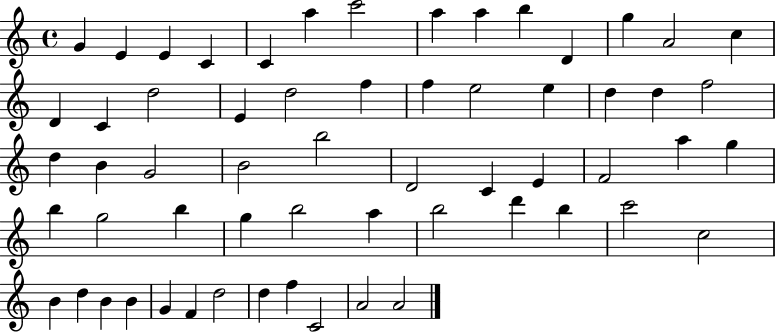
G4/q E4/q E4/q C4/q C4/q A5/q C6/h A5/q A5/q B5/q D4/q G5/q A4/h C5/q D4/q C4/q D5/h E4/q D5/h F5/q F5/q E5/h E5/q D5/q D5/q F5/h D5/q B4/q G4/h B4/h B5/h D4/h C4/q E4/q F4/h A5/q G5/q B5/q G5/h B5/q G5/q B5/h A5/q B5/h D6/q B5/q C6/h C5/h B4/q D5/q B4/q B4/q G4/q F4/q D5/h D5/q F5/q C4/h A4/h A4/h